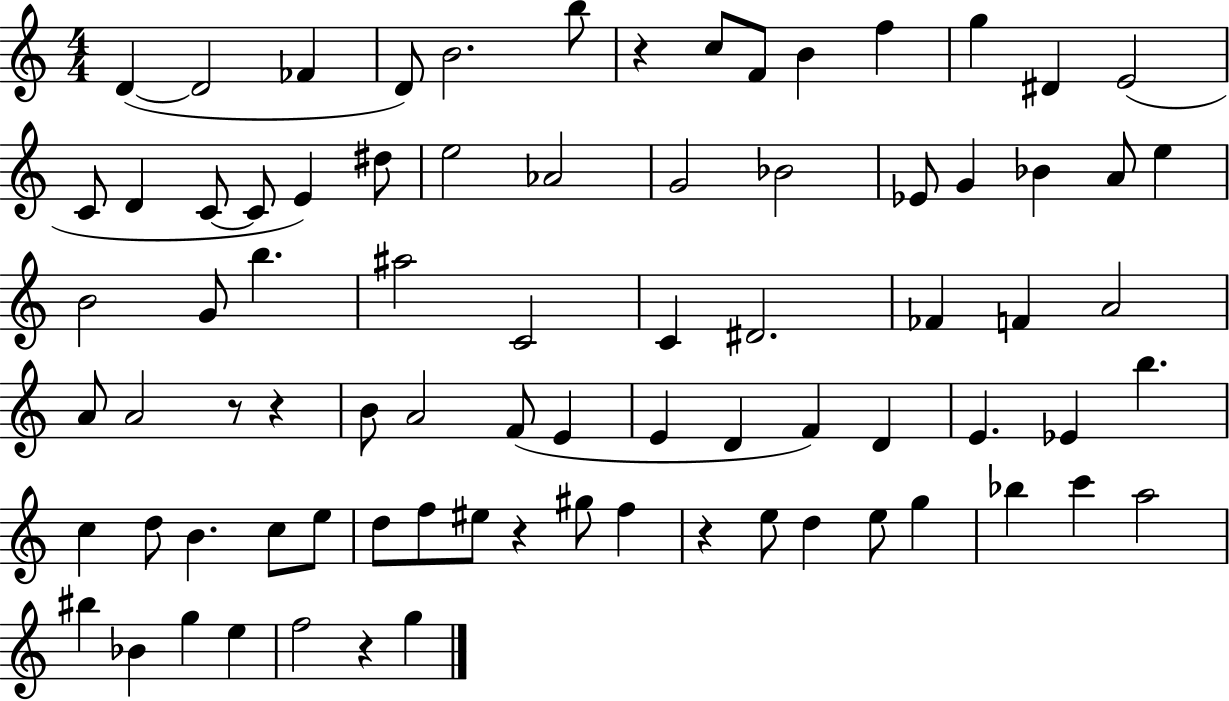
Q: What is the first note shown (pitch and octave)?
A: D4